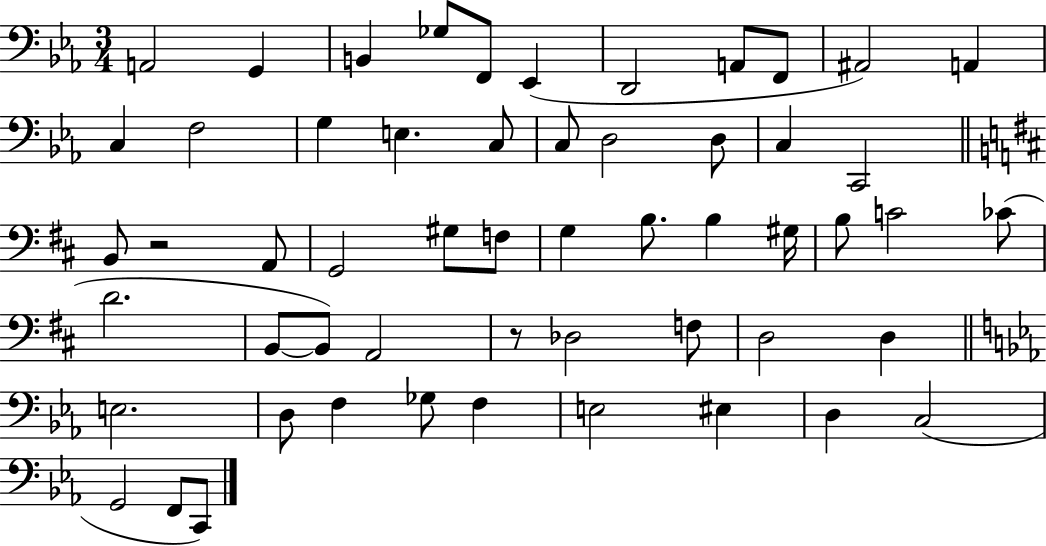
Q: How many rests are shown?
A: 2